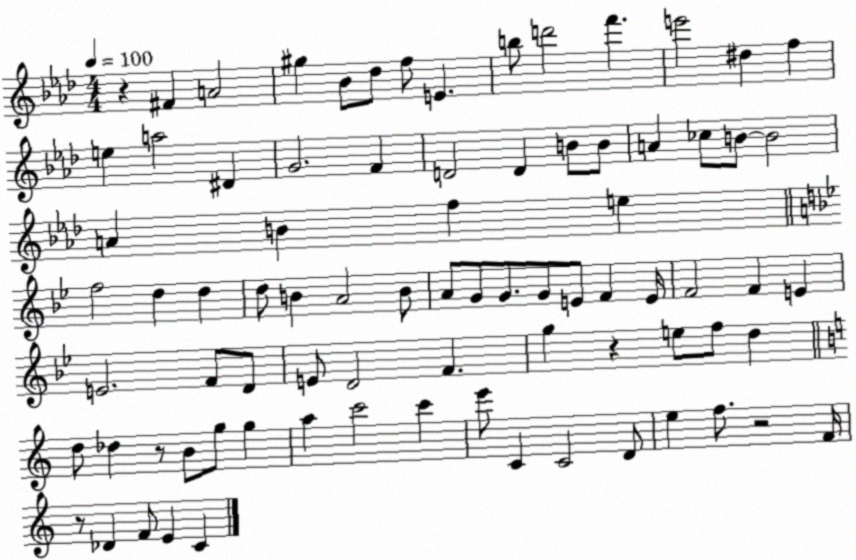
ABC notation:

X:1
T:
M:4/4
L:1/8
Q:1/4=100
K:Ab
z2 ^F2 =A4 | ^g2 B d f =E3 | =b =d'4 f'3 | =e'4 ^d2 f2 |
=e2 =a4 ^D2 | G6 F2 | =D4 =D2 =B =B | =A2 _c =B- =B4 |
=A2 =B2 f2 =e2 ||
K:Bb
f4 d2 d2 | d =B2 A4 =B | A G G3/2 G =E F2 =E/2 | F4 F2 =E2 |
=E6 F D | =E D4 F3 | g2 z2 =e f d2 ||
K:C
d _d2 z B g g2 | a2 c'4 c'2 | e' C2 C4 D | e2 f3/2 z4 F/2 |
z _D2 F E2 C2 |]